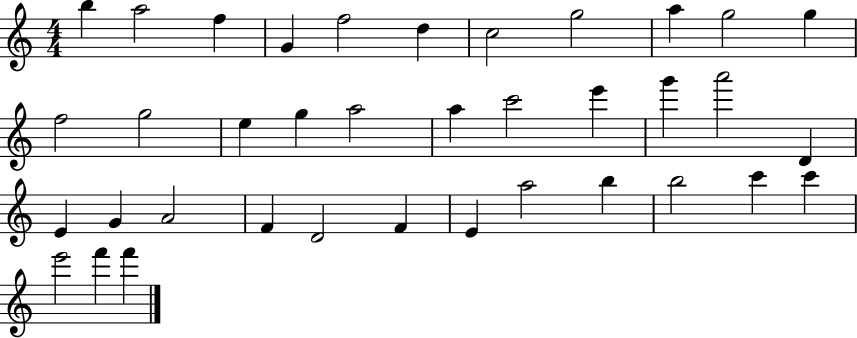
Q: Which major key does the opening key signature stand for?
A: C major